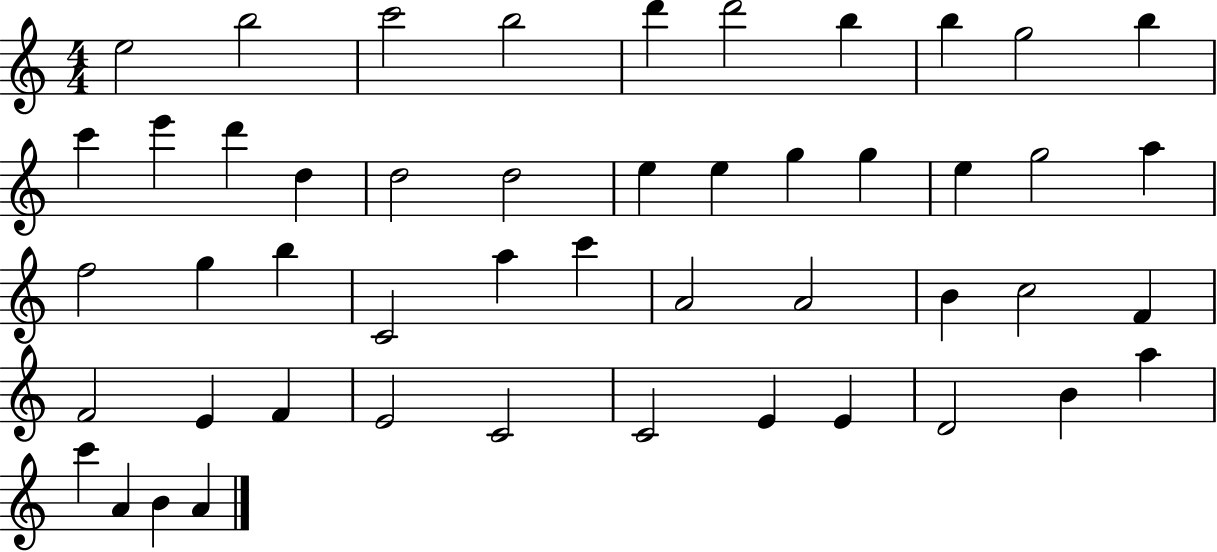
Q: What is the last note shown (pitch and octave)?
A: A4